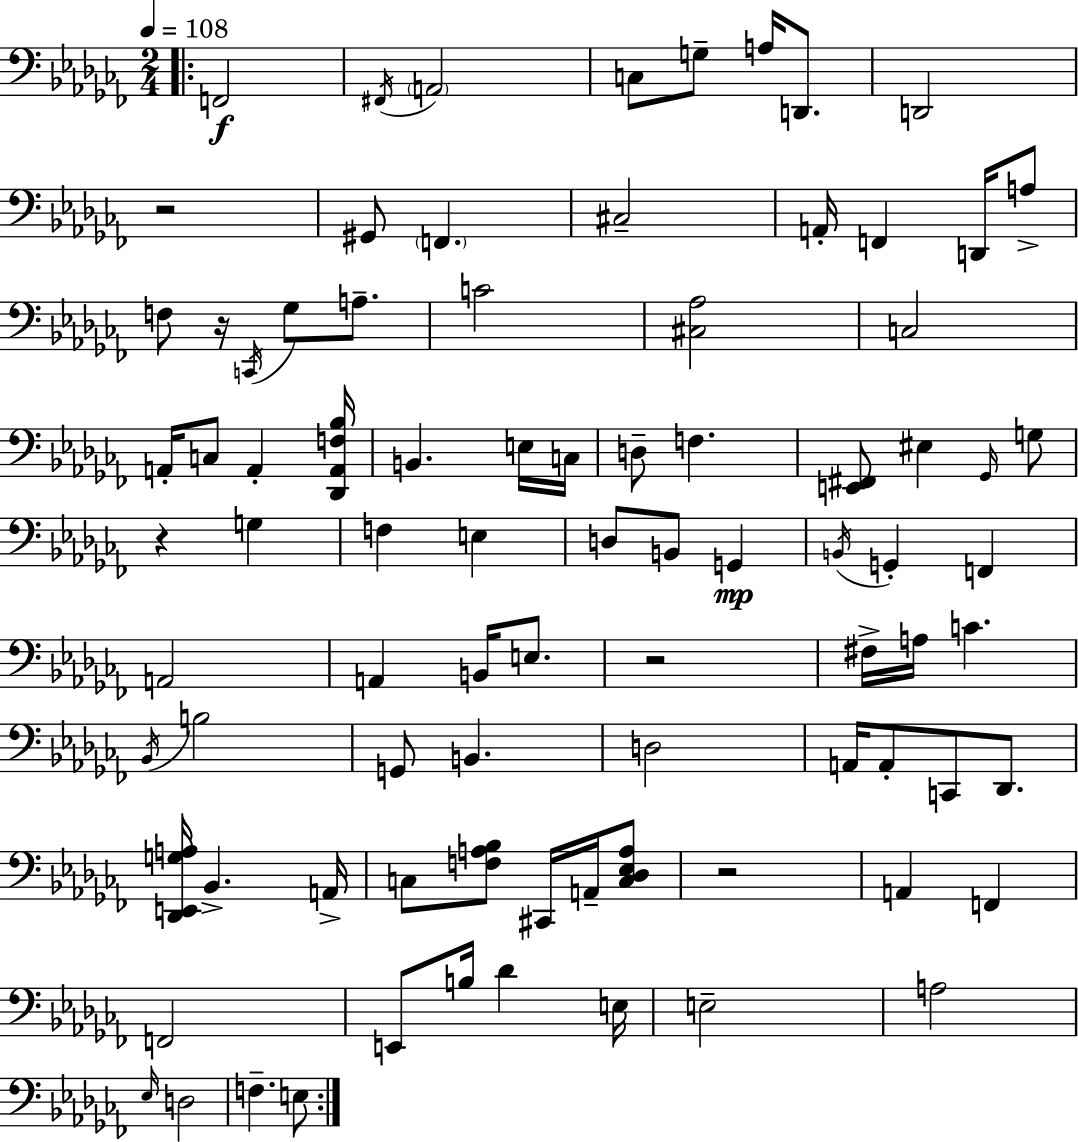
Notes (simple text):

F2/h {F#2/s} A2/h C3/e G3/e A3/s D2/e. D2/h R/h G#2/e F2/q. C#3/h A2/s F2/q D2/s A3/e F3/e R/s {C2/s} Gb3/e A3/e. C4/h [C#3,Ab3]/h C3/h A2/s C3/e A2/q [Db2,A2,F3,Bb3]/s B2/q. E3/s C3/s D3/e F3/q. [E2,F#2]/e E#3/q {Gb2/s} G3/e R/q G3/q F3/q E3/q D3/e B2/e G2/q {B2/s} G2/q F2/q A2/h A2/q B2/s E3/e. R/h F#3/s A3/s C4/q. {Bb2/s} B3/h G2/e B2/q. D3/h A2/s A2/e C2/e Db2/e. [Db2,E2,G3,A3]/s Bb2/q. A2/s C3/e [F3,A3,Bb3]/e C#2/s A2/s [C3,Db3,Eb3,A3]/e R/h A2/q F2/q F2/h E2/e B3/s Db4/q E3/s E3/h A3/h {Eb3/s} D3/h F3/q. E3/e